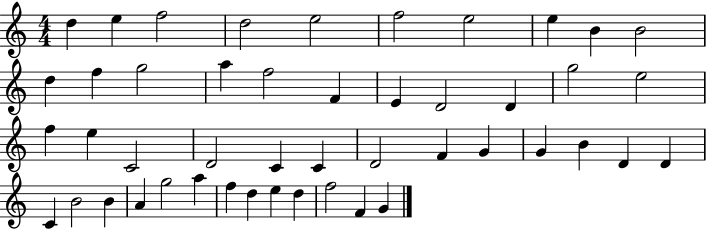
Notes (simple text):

D5/q E5/q F5/h D5/h E5/h F5/h E5/h E5/q B4/q B4/h D5/q F5/q G5/h A5/q F5/h F4/q E4/q D4/h D4/q G5/h E5/h F5/q E5/q C4/h D4/h C4/q C4/q D4/h F4/q G4/q G4/q B4/q D4/q D4/q C4/q B4/h B4/q A4/q G5/h A5/q F5/q D5/q E5/q D5/q F5/h F4/q G4/q